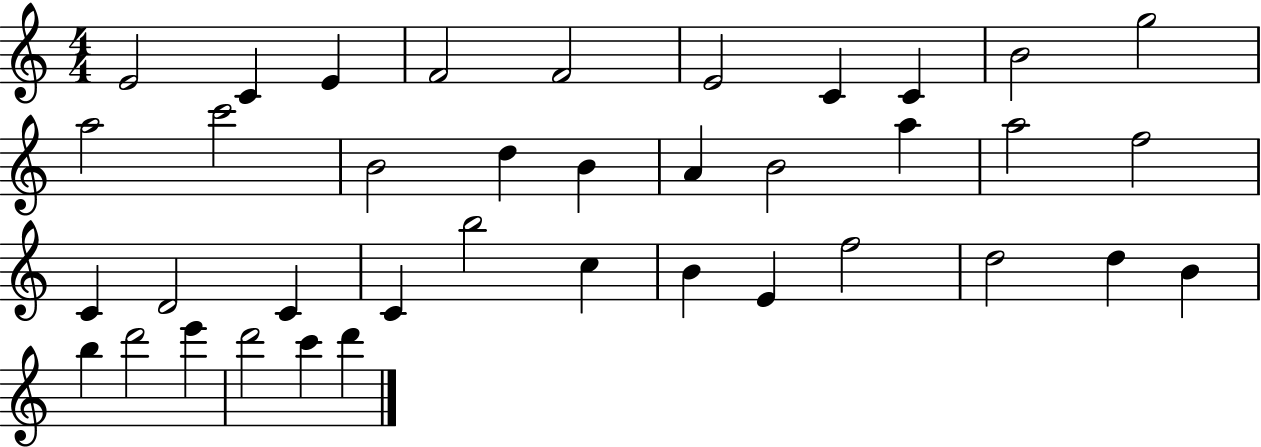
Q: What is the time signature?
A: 4/4